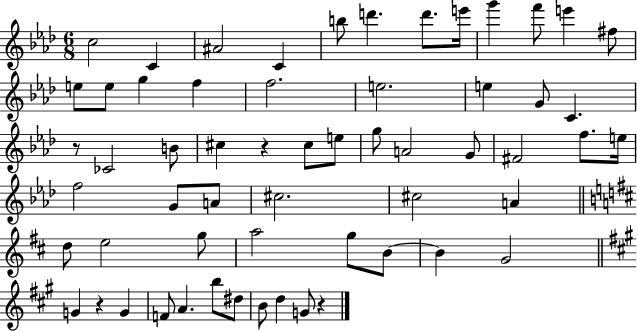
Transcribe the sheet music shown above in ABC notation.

X:1
T:
M:6/8
L:1/8
K:Ab
c4 C2 | ^A4 C2 | =b =d'3 =d'3/2 =e'/2 | g'2 f' =e'2 ^f |
=e =e g2 f2 | f6 | =e6 | =e2 G C3 |
z _C4 =B | ^c2 z2 ^c =e | g =A4 G | ^F4 =f3/2 =e/2 |
f4 G =A | ^c6 | ^c4 =A2 ||
K:D
d e4 g | a4 g B- | B2 G4 ||
K:A
=G2 z2 =G2 | =F A3 b ^d | B d2 =G z2 |]